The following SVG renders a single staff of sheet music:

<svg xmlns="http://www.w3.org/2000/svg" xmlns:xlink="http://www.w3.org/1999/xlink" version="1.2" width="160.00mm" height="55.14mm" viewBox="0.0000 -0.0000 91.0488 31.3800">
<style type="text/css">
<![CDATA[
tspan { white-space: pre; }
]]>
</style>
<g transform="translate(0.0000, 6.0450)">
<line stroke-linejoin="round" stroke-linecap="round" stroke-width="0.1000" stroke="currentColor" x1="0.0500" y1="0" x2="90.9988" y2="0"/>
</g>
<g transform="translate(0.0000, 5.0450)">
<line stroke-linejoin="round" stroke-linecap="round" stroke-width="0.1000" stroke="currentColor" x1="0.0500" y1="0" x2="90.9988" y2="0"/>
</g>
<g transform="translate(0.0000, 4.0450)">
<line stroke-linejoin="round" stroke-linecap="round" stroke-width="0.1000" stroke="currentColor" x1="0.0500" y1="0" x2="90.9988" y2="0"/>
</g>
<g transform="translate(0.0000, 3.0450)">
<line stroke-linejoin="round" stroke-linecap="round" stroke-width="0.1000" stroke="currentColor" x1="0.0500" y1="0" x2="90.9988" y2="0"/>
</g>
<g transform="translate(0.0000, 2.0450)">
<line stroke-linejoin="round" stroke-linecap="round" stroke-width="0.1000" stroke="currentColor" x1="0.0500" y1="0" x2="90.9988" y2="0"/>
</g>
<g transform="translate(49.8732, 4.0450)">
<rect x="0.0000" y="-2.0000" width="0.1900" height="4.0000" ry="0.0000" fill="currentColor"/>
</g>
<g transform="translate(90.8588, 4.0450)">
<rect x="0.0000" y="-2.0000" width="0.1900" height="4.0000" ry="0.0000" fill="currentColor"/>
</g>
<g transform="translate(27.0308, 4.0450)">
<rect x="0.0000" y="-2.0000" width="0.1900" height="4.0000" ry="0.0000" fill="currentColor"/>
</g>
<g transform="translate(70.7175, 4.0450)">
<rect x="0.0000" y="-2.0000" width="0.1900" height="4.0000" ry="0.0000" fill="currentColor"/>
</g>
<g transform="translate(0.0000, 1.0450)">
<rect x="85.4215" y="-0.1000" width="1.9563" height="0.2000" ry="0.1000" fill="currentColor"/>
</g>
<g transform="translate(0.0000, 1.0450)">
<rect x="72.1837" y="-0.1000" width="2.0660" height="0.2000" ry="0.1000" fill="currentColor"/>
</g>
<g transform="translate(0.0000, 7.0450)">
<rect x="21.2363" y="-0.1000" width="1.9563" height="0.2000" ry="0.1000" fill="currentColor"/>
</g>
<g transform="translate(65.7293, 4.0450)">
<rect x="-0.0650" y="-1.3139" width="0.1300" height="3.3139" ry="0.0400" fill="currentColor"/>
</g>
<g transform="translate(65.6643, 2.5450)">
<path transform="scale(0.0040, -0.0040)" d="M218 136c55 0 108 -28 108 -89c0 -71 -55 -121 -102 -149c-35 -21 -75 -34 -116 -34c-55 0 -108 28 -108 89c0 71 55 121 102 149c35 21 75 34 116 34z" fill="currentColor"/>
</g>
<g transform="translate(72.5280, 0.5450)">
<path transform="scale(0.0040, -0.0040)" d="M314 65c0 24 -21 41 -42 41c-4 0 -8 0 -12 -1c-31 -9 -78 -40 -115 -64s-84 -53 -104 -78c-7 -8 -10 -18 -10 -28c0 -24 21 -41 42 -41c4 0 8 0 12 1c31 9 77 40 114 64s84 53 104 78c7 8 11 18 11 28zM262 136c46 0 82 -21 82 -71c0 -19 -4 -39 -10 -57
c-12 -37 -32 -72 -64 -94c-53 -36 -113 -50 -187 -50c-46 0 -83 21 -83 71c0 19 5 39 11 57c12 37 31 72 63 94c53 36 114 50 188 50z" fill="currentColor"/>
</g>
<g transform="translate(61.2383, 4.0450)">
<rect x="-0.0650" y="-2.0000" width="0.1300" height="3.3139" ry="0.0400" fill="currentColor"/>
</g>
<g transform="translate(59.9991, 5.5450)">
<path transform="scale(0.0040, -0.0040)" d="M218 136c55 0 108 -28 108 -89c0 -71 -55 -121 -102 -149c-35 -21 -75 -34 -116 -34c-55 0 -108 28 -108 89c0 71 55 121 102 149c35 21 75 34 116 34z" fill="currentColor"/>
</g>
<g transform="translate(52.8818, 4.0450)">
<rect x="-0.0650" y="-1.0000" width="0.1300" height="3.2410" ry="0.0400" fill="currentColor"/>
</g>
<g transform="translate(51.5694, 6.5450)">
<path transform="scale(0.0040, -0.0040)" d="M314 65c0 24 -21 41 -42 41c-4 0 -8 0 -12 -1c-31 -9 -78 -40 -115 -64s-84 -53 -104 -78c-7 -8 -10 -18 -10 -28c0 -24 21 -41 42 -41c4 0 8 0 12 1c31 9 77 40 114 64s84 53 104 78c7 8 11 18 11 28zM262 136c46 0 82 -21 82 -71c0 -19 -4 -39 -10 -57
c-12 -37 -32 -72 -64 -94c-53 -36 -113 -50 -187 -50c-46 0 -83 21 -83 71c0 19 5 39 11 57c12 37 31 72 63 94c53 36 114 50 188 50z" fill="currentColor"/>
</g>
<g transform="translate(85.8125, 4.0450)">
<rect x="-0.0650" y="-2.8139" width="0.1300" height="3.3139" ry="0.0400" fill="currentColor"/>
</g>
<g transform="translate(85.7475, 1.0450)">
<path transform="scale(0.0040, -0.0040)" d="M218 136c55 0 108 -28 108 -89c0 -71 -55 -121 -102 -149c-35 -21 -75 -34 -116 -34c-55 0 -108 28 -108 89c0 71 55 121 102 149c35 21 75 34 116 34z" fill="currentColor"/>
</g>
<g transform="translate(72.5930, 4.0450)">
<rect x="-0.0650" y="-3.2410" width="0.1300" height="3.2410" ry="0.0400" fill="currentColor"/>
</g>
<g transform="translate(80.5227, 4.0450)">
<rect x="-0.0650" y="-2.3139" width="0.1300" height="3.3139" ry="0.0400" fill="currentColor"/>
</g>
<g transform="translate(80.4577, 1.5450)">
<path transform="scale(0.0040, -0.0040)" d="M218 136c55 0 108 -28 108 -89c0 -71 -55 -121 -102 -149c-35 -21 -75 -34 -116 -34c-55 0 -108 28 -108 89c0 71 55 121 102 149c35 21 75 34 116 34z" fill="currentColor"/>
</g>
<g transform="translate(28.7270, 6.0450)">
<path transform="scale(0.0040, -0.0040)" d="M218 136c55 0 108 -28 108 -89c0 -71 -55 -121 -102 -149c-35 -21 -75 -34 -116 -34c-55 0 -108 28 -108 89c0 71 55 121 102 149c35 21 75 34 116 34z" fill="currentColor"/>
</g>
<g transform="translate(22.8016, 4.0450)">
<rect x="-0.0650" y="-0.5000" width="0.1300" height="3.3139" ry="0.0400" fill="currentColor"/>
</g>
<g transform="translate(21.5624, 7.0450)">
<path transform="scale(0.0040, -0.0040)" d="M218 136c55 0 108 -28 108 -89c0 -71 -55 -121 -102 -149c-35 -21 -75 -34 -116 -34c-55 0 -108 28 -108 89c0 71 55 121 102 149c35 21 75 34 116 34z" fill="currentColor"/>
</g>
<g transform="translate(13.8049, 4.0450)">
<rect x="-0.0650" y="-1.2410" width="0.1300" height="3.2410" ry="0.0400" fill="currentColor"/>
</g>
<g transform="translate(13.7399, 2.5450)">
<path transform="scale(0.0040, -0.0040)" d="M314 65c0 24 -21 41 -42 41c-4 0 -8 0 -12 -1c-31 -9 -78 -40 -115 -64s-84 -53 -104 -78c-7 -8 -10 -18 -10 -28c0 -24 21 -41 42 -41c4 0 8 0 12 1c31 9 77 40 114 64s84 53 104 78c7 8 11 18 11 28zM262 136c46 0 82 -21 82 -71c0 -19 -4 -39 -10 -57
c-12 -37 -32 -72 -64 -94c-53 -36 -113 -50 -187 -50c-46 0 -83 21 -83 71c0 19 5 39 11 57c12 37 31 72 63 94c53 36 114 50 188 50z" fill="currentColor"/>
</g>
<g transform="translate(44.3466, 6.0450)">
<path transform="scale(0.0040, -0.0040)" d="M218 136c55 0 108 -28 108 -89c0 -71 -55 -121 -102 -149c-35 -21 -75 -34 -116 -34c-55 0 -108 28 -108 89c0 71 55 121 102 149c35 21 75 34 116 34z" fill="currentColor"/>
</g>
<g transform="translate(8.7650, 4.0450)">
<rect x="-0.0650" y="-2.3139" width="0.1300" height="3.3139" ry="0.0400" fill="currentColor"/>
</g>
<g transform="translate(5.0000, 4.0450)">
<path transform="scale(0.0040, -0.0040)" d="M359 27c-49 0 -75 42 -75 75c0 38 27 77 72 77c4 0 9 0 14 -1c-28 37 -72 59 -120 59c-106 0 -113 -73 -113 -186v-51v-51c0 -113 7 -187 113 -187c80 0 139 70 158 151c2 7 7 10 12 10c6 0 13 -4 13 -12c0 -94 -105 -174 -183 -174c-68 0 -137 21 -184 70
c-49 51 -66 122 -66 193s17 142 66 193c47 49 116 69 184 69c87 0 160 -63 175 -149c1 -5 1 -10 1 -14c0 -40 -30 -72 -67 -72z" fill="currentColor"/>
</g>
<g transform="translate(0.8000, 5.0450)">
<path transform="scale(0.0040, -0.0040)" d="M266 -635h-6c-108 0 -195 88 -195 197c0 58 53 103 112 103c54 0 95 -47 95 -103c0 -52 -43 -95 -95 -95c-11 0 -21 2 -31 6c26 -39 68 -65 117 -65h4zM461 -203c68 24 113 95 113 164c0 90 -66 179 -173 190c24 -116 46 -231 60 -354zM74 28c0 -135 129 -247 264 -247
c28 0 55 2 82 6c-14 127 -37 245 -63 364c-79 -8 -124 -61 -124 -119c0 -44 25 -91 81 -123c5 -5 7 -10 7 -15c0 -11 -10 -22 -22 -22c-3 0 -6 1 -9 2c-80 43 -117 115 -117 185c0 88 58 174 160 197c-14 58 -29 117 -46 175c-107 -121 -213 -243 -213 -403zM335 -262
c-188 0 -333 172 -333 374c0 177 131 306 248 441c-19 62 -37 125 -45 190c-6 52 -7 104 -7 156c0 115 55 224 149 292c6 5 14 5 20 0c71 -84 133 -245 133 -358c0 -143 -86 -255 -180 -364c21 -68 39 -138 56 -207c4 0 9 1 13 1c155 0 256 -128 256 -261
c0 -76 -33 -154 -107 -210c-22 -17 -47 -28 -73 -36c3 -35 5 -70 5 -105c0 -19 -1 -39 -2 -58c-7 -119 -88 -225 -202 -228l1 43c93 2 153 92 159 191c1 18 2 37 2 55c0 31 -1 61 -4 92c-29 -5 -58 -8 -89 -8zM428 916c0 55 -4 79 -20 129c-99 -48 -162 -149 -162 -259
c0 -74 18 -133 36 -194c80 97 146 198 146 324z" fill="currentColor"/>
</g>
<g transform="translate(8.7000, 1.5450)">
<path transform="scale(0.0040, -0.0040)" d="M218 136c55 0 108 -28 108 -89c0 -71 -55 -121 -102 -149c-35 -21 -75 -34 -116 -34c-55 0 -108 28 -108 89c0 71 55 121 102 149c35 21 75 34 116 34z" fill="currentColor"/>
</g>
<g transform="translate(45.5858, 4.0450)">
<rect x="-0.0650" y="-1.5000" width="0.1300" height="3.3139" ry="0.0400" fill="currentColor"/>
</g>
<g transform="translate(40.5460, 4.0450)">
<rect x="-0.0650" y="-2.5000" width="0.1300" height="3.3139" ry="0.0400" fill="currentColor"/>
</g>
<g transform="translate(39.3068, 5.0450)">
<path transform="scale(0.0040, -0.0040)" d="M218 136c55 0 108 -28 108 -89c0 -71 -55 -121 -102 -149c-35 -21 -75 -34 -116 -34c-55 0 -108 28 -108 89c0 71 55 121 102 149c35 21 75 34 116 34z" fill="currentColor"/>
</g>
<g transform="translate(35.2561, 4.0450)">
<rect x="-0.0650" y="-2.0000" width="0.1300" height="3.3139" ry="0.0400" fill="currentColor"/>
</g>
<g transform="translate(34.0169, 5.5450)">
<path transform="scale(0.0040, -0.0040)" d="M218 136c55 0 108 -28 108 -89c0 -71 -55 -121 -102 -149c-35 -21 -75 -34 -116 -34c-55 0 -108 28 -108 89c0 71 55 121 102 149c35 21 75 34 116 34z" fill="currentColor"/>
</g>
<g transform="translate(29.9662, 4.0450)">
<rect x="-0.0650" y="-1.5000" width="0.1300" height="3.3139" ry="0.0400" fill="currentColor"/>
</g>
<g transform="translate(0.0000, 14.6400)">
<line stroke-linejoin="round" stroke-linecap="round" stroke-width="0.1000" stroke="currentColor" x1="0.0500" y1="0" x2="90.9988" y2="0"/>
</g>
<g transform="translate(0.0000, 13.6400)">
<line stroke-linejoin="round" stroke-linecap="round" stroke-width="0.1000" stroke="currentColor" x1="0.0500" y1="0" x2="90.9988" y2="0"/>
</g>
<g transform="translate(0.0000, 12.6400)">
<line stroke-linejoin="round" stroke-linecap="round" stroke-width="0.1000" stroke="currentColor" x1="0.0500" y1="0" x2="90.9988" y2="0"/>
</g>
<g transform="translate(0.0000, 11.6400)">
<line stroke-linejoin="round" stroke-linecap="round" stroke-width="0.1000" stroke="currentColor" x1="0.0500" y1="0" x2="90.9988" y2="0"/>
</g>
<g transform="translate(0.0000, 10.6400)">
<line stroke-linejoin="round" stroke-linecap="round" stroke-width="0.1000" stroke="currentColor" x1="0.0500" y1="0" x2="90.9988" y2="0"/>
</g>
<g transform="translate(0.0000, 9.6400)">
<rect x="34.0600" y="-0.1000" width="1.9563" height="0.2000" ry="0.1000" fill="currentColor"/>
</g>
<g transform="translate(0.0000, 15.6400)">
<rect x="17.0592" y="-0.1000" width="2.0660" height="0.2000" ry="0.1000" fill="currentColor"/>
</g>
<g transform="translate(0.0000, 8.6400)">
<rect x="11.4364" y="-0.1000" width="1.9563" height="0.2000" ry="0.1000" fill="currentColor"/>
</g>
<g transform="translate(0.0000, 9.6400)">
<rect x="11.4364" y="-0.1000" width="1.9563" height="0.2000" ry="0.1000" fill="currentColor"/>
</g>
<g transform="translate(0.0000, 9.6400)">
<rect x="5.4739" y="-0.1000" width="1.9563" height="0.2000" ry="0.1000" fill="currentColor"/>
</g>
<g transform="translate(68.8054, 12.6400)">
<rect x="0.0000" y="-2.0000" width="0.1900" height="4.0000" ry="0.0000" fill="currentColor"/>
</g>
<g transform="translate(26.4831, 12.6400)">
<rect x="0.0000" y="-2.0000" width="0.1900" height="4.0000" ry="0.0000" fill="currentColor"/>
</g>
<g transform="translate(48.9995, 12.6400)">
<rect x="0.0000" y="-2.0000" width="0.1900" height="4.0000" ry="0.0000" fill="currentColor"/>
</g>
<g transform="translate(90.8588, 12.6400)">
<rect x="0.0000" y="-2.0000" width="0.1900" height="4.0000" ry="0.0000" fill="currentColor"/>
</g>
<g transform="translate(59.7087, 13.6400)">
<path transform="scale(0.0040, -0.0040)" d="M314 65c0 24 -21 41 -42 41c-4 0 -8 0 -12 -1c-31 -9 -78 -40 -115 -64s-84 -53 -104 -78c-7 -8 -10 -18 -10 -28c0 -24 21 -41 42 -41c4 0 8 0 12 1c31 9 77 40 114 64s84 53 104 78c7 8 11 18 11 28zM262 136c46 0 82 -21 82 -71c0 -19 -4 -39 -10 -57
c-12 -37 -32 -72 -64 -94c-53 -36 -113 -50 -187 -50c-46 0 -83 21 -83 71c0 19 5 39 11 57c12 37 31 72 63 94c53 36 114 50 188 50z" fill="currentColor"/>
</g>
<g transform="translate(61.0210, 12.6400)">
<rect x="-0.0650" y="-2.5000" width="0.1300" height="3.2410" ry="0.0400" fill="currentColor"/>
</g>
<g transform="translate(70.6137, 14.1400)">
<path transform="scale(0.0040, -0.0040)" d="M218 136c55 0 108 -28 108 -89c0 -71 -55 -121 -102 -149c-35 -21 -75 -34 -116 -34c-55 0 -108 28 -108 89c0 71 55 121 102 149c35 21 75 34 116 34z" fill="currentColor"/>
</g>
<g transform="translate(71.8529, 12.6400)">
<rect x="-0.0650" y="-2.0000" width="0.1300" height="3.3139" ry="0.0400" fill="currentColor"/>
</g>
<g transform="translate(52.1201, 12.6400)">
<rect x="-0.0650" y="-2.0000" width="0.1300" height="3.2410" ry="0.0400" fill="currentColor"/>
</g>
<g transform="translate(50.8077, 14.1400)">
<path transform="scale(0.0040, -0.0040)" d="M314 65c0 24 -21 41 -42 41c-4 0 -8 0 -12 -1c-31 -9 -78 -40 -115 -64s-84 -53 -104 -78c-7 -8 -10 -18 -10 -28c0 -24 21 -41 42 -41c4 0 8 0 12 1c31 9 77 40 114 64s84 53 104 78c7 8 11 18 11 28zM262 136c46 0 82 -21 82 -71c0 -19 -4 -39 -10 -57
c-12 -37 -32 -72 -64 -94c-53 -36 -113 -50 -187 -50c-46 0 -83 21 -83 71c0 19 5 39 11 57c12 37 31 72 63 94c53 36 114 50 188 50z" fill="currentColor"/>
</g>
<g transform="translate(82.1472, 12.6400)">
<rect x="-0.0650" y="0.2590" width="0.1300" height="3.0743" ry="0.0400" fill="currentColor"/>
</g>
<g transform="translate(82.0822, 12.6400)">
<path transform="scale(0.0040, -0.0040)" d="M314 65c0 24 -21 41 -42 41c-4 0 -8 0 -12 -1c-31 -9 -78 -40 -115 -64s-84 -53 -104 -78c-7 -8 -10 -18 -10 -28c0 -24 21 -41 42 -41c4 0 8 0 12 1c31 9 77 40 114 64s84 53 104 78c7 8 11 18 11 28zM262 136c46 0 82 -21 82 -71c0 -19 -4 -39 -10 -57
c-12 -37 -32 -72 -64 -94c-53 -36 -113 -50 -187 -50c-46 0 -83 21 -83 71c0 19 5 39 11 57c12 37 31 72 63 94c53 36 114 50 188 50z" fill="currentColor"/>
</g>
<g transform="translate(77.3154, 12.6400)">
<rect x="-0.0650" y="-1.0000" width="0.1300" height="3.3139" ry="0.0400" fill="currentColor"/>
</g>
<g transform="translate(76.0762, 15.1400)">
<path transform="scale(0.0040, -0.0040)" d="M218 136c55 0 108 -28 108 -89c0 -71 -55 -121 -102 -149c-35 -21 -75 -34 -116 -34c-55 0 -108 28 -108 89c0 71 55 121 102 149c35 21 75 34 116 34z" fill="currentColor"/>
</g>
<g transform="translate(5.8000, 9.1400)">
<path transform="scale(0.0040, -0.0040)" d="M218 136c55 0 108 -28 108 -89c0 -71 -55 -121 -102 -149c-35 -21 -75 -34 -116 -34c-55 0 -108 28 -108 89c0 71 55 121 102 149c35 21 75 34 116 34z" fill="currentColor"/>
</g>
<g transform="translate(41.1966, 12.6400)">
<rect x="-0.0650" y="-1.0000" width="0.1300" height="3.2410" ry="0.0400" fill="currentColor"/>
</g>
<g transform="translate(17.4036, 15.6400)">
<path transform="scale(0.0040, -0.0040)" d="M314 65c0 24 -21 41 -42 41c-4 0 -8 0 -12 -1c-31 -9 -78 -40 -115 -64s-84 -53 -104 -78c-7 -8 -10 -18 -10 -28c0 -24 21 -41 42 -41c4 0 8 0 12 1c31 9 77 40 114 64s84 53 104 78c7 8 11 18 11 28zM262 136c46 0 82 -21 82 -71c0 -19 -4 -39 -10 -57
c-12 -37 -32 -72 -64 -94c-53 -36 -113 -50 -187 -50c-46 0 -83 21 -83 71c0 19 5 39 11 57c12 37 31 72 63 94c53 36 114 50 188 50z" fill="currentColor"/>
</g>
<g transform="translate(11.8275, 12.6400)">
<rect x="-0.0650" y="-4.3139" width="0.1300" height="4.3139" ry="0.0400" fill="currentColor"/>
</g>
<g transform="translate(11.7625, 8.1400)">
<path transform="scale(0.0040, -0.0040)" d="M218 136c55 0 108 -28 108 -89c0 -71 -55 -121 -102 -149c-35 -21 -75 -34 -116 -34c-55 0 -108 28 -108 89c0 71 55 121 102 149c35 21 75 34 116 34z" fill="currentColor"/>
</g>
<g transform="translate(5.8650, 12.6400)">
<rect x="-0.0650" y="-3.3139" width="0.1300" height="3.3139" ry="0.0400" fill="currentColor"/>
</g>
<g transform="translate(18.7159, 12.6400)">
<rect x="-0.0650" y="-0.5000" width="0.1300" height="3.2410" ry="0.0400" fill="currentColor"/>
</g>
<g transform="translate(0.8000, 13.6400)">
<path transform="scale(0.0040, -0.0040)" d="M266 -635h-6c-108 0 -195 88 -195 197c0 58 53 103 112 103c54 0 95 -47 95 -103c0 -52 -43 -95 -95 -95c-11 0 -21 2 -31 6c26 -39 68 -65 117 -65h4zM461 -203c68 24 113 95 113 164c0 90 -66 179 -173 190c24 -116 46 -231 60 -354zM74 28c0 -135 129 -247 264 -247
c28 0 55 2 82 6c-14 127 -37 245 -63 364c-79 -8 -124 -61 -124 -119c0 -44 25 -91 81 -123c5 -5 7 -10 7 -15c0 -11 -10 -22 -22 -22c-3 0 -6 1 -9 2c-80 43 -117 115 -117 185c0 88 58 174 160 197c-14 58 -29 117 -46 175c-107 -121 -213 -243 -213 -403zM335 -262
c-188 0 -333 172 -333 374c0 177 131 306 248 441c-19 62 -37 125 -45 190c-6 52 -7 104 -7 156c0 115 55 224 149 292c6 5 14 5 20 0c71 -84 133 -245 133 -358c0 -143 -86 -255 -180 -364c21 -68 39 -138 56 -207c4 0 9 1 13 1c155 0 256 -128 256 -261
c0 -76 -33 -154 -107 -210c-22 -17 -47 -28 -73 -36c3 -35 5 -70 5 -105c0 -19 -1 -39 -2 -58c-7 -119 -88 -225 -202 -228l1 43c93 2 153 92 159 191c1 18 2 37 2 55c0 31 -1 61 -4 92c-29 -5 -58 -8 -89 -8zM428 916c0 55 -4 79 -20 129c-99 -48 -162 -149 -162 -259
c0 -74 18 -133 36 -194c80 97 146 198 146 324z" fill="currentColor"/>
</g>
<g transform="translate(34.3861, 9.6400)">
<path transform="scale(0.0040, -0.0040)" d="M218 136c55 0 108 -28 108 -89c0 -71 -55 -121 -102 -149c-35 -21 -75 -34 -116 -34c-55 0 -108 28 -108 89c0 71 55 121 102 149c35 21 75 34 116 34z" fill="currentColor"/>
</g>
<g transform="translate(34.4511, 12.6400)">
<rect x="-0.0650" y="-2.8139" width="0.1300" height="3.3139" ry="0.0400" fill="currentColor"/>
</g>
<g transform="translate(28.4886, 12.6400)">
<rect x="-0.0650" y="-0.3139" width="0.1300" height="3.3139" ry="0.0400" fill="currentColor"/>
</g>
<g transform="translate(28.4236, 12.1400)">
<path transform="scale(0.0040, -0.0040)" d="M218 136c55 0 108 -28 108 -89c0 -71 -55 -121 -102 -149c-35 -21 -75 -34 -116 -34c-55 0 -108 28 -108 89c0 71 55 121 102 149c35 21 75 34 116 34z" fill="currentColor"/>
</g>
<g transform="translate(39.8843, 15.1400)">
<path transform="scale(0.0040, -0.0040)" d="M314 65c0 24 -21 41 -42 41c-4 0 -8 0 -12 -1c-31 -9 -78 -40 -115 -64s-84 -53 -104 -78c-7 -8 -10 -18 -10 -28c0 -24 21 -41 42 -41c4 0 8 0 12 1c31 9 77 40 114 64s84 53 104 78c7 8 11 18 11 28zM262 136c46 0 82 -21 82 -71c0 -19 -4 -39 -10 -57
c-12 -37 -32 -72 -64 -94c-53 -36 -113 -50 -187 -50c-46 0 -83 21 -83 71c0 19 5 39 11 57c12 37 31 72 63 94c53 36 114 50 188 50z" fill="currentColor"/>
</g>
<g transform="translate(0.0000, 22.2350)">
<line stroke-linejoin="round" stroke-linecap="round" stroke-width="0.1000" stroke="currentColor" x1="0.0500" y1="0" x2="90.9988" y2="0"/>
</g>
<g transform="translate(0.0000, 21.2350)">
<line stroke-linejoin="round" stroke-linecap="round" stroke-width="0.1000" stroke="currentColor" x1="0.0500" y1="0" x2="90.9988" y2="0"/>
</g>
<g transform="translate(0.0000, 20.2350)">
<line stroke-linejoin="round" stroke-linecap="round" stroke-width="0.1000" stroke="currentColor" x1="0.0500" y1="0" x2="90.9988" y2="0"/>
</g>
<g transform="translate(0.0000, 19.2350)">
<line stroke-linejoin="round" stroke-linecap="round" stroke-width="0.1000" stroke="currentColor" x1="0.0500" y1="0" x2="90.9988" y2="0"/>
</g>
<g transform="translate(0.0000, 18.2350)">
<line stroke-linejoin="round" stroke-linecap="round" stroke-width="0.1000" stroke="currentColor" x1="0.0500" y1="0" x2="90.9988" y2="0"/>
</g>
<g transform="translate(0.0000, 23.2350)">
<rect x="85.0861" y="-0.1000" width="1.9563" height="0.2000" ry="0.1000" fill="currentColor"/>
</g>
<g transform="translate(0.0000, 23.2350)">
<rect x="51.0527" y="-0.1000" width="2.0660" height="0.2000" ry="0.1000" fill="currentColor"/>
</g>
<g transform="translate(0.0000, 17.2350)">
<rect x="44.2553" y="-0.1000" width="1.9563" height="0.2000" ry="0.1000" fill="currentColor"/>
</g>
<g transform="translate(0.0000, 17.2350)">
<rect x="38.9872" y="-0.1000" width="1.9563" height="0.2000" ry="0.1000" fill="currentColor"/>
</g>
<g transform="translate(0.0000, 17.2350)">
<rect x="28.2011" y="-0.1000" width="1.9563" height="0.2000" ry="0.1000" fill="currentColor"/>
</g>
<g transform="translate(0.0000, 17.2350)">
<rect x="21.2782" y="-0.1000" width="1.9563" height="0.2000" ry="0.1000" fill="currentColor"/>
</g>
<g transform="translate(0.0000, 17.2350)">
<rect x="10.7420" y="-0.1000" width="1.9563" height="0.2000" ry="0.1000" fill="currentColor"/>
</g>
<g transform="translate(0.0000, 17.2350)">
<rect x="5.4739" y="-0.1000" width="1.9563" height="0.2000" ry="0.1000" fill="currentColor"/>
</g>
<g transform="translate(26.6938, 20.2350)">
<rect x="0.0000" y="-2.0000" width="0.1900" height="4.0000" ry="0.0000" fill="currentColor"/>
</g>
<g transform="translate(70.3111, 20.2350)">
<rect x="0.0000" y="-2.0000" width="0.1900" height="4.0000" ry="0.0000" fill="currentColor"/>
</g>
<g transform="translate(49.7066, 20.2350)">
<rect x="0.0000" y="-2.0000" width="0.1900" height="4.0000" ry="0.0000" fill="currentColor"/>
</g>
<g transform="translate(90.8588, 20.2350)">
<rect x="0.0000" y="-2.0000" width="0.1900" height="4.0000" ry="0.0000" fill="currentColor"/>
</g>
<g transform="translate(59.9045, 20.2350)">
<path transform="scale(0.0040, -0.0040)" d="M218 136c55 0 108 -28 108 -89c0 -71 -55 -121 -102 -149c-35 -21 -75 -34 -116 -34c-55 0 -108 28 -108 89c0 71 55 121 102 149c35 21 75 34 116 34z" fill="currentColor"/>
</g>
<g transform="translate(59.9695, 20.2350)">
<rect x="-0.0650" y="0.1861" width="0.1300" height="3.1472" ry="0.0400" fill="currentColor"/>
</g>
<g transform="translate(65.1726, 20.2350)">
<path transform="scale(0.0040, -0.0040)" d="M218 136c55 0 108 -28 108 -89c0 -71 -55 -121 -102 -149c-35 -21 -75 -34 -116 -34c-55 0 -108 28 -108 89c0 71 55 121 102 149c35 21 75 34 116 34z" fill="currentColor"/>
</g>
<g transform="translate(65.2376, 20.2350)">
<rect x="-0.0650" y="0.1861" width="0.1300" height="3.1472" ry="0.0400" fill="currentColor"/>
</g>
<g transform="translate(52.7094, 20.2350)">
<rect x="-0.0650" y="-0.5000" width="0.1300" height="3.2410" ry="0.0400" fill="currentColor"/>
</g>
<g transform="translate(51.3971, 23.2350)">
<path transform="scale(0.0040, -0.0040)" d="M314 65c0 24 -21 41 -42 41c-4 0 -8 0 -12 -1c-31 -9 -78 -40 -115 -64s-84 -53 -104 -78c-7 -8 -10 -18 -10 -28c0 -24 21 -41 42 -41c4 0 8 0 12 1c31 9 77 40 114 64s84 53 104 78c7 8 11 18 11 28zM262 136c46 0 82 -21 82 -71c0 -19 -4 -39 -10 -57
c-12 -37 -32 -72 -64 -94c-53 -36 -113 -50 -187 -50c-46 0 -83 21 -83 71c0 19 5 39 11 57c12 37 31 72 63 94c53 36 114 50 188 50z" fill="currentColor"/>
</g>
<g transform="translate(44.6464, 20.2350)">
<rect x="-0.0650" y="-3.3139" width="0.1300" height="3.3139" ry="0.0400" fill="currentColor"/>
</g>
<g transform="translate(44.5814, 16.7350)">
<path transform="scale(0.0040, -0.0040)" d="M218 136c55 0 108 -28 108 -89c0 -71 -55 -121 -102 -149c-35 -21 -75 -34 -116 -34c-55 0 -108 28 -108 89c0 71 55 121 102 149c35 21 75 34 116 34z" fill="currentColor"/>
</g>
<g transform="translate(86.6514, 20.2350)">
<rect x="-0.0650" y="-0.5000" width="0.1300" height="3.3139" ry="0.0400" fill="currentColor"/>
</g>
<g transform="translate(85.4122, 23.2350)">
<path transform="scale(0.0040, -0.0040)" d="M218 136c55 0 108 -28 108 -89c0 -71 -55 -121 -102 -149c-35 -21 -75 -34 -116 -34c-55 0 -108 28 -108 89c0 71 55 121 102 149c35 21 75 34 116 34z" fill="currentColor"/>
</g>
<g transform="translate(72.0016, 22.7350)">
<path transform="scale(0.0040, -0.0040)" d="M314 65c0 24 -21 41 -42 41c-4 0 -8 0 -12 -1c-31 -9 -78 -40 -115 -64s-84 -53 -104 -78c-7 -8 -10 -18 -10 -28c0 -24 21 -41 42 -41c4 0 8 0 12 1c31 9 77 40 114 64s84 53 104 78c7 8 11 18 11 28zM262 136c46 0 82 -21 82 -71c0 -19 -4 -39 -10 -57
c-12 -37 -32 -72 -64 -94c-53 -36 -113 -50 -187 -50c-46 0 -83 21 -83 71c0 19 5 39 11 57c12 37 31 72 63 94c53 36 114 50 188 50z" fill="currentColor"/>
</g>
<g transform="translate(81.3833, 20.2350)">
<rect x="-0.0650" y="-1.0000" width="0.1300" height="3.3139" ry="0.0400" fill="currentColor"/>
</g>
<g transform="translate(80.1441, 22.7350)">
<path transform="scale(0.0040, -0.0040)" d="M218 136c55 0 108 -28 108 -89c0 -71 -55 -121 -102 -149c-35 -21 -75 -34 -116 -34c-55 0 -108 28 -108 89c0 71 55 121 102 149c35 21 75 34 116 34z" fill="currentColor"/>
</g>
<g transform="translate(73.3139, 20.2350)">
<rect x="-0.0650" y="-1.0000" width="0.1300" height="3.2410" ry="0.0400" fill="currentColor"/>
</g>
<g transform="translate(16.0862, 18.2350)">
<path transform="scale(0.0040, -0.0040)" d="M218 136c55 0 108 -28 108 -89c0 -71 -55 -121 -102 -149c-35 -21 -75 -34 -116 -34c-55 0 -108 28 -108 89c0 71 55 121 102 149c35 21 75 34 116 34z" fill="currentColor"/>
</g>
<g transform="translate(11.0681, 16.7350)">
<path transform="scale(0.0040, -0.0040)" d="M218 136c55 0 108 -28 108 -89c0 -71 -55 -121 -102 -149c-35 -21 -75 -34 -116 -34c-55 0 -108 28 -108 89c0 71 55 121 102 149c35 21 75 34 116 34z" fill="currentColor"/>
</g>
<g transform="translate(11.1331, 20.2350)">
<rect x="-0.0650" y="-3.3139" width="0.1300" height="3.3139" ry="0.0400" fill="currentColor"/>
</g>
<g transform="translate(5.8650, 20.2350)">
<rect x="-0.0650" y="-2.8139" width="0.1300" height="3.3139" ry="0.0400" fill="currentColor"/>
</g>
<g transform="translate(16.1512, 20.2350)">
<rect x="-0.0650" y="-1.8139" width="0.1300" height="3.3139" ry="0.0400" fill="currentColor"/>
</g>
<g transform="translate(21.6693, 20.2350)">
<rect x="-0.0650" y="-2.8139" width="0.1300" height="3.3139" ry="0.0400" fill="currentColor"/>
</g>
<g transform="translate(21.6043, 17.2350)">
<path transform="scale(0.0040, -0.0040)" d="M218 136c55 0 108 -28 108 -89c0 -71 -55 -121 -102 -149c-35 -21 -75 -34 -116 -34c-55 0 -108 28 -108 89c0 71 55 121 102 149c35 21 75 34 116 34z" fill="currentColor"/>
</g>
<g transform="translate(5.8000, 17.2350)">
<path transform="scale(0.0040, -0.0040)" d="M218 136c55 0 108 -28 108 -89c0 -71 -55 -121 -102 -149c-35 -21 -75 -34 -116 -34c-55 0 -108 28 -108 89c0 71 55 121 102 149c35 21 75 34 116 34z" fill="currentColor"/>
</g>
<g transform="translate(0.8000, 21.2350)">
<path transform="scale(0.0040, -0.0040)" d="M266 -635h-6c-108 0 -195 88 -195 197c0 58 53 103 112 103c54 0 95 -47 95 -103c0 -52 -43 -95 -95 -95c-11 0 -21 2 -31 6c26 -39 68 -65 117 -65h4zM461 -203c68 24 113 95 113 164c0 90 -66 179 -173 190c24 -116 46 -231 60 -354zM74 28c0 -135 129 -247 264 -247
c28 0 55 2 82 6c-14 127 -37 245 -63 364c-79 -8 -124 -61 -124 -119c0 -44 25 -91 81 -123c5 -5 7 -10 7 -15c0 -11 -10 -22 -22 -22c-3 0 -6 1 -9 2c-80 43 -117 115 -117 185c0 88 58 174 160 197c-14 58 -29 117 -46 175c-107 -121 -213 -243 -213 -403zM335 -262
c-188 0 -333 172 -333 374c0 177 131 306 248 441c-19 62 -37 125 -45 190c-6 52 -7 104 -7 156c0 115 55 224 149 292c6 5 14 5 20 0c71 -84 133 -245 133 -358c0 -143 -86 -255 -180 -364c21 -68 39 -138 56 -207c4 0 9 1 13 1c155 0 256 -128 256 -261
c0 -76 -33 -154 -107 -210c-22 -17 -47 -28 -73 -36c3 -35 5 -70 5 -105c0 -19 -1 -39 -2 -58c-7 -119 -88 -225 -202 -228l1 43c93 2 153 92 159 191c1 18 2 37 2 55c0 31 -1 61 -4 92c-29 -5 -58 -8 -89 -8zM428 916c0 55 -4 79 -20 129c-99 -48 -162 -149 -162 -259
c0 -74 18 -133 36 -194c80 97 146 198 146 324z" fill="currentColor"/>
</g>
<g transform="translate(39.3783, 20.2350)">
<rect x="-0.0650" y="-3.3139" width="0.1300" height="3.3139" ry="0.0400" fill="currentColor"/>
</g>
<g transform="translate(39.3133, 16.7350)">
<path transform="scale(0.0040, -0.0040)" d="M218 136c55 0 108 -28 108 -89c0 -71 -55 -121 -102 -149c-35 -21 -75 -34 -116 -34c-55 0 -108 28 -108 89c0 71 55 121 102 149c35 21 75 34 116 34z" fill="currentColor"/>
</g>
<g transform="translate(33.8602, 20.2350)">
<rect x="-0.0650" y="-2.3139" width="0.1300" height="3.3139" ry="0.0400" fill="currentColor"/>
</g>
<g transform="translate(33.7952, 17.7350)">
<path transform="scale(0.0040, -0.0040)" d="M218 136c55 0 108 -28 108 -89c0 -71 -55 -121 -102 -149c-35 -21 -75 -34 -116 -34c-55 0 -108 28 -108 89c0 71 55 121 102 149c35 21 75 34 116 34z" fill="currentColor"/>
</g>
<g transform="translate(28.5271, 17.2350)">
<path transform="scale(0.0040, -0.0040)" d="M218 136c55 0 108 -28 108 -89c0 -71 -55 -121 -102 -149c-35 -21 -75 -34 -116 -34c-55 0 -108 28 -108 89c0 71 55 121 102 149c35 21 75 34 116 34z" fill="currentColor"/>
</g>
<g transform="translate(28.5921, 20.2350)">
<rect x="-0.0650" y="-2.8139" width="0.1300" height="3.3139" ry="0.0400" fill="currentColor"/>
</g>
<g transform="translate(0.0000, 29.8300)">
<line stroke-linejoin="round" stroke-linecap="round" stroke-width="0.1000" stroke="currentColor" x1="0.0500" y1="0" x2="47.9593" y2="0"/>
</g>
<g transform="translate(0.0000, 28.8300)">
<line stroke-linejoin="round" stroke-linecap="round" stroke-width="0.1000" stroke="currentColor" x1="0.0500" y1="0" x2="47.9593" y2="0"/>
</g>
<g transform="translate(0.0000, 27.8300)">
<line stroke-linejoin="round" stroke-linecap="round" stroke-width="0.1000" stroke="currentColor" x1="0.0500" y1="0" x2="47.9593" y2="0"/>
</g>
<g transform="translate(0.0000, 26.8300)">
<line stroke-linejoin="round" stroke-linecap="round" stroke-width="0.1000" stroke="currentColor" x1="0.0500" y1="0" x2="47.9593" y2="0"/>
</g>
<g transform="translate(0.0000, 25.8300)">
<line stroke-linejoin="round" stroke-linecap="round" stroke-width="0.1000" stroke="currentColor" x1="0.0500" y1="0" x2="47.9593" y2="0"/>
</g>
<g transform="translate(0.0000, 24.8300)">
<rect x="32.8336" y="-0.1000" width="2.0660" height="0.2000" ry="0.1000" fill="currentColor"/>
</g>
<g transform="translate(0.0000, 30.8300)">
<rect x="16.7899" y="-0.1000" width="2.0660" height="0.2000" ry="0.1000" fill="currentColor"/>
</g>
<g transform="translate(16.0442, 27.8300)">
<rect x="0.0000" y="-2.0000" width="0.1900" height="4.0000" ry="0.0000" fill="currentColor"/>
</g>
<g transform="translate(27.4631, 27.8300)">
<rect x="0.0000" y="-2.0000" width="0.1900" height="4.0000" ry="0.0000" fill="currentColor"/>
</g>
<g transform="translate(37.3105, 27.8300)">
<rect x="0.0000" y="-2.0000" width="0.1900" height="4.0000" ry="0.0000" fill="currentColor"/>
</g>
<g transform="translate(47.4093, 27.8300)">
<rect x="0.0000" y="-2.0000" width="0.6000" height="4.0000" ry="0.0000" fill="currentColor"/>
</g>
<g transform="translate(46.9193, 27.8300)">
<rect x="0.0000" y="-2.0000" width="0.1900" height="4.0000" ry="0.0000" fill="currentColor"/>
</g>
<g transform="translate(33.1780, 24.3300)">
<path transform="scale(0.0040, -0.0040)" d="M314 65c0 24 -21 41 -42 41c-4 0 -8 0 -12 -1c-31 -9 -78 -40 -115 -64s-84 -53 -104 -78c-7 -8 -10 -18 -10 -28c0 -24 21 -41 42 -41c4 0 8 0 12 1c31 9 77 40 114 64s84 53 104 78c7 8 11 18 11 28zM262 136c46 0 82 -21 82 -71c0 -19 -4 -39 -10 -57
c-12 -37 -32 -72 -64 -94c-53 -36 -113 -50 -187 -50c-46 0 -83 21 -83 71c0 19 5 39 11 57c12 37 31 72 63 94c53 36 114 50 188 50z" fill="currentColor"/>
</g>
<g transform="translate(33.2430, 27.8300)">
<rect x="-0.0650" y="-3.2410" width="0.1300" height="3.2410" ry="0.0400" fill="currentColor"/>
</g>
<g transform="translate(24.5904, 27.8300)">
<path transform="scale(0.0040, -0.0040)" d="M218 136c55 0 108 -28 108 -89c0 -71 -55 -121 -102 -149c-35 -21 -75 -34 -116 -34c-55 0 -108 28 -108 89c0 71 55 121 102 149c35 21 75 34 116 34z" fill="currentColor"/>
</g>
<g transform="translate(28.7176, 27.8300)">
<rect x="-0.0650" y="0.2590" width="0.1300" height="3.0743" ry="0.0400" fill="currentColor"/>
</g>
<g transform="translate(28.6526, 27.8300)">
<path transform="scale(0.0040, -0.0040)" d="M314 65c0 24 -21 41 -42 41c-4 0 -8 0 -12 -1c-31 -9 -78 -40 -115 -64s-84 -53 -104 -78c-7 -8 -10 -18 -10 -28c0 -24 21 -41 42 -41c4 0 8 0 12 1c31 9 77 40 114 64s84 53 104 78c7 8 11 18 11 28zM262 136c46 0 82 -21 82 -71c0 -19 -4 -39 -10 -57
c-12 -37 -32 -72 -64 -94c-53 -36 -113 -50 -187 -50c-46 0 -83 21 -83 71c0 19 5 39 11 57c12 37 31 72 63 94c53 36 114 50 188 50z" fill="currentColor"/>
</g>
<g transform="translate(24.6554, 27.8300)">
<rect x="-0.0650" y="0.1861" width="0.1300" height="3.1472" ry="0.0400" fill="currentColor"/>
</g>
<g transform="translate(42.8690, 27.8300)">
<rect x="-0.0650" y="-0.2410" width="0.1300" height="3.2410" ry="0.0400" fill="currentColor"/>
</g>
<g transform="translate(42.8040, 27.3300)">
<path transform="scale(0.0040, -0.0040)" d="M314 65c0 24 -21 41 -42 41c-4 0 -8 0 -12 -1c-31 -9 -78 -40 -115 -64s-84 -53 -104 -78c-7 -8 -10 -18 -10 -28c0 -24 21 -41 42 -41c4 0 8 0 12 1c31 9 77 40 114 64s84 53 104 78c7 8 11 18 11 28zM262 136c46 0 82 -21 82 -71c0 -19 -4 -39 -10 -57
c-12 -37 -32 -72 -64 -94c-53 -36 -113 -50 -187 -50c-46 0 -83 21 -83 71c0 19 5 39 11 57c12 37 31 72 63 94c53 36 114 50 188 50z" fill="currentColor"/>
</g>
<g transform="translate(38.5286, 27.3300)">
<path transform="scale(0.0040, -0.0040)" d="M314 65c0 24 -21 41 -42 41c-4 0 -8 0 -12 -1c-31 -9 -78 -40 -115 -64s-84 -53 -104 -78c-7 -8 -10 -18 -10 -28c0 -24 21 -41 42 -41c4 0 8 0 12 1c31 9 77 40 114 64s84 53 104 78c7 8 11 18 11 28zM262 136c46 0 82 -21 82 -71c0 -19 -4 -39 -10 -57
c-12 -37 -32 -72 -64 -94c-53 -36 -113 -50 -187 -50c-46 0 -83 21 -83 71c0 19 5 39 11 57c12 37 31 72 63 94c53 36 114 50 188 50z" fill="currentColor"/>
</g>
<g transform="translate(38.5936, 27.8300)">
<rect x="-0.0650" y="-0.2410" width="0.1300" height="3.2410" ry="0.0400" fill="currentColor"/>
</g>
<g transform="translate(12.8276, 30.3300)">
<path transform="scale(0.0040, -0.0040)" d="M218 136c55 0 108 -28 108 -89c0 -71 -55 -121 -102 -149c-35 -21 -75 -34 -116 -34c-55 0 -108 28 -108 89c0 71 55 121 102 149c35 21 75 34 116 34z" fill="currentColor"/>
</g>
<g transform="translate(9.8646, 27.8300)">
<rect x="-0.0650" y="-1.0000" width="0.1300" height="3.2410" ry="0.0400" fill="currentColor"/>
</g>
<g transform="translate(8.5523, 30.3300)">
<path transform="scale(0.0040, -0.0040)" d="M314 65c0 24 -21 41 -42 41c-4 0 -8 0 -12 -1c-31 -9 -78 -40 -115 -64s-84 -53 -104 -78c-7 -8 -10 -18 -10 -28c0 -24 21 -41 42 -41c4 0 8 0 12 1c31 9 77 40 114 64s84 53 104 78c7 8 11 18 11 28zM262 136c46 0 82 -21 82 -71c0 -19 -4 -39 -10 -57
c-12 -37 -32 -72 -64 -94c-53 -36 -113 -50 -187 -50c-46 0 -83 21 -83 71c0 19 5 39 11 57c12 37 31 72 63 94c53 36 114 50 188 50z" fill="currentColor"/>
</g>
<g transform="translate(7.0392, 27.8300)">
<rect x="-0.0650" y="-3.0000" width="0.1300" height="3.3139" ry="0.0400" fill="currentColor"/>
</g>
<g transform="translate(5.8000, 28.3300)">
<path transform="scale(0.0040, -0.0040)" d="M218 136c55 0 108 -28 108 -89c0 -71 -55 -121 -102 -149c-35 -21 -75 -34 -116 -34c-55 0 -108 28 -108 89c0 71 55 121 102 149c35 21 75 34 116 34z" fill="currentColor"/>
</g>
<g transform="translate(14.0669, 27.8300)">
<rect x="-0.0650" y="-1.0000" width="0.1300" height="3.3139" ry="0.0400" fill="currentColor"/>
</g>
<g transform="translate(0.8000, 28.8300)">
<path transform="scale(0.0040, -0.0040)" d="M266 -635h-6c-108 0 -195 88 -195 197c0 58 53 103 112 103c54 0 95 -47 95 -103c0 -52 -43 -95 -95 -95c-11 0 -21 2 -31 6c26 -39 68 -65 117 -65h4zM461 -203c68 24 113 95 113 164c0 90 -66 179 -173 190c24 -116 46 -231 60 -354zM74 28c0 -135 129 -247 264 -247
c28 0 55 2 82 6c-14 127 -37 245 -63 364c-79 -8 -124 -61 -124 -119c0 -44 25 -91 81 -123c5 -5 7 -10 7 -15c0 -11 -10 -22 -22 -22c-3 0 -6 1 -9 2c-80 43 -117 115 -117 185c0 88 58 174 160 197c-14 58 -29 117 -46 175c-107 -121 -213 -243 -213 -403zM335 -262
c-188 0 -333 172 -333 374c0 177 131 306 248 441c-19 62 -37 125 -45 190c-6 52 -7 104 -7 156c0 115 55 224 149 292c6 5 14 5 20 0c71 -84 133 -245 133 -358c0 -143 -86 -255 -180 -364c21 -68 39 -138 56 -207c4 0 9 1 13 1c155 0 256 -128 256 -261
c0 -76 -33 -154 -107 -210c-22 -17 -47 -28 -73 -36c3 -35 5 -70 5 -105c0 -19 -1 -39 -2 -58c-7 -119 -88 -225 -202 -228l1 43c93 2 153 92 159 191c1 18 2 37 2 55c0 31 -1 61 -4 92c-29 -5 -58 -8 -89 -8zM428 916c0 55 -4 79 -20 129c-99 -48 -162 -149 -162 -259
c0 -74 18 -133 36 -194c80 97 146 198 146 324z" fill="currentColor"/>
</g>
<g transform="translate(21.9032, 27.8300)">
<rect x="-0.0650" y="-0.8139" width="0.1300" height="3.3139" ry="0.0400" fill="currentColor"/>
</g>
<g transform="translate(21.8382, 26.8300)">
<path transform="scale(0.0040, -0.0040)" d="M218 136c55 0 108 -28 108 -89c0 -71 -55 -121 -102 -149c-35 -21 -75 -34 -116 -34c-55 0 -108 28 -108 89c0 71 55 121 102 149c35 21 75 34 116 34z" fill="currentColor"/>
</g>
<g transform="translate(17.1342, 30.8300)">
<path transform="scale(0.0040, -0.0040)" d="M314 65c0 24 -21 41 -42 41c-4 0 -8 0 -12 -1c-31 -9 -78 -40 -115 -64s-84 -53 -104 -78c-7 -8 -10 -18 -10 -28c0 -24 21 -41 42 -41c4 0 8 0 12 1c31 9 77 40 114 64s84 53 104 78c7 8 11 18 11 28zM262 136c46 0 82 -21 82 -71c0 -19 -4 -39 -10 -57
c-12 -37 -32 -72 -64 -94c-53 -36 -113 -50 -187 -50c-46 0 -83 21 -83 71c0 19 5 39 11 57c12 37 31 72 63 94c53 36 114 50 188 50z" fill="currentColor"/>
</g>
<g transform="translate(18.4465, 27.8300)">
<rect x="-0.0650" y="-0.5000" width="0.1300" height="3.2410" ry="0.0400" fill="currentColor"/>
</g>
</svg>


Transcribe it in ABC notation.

X:1
T:
M:C
L:1/8
K:C
g2 e4 C2 | E2 F2 G2 E2 | D4 F2 e2 | b4 g2 a2 |
b2 d'2 C4 | c2 a2 D4 | F4 G4 | F2 D2 B4 |
a2 b2 f2 a2 | a2 g2 b2 b2 | C4 B2 B2 | D4 D2 C2 |
A2 D4 D2 | C4 d2 B2 | B4 b4 | c4 c4 |]